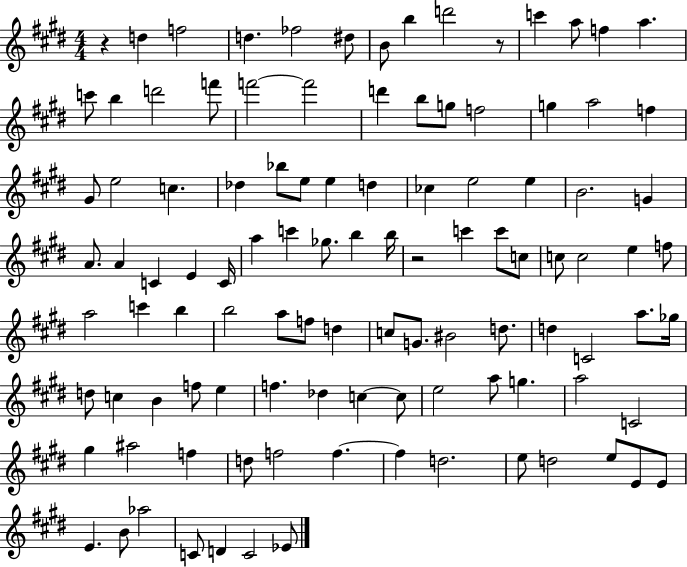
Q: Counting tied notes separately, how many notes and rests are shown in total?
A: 107